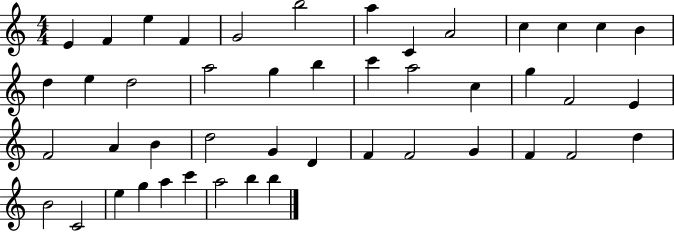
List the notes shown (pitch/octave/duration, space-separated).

E4/q F4/q E5/q F4/q G4/h B5/h A5/q C4/q A4/h C5/q C5/q C5/q B4/q D5/q E5/q D5/h A5/h G5/q B5/q C6/q A5/h C5/q G5/q F4/h E4/q F4/h A4/q B4/q D5/h G4/q D4/q F4/q F4/h G4/q F4/q F4/h D5/q B4/h C4/h E5/q G5/q A5/q C6/q A5/h B5/q B5/q